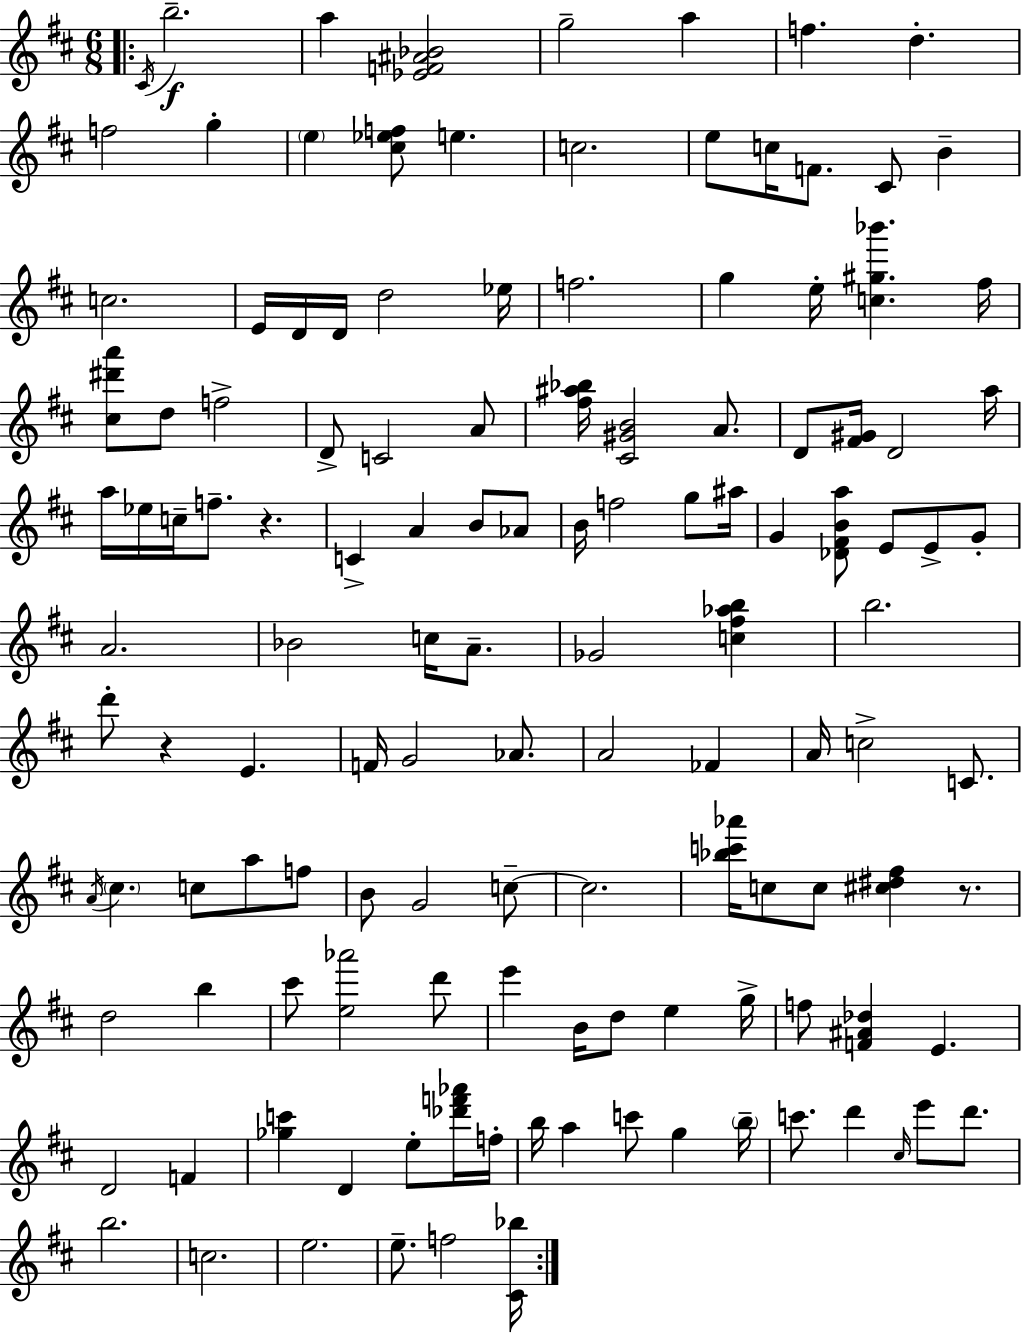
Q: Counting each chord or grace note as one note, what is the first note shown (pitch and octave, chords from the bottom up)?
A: C#4